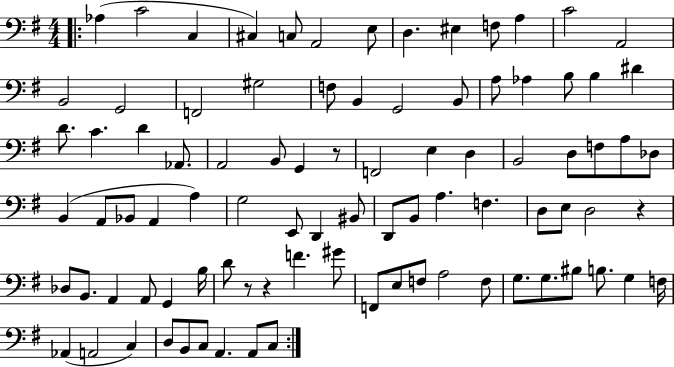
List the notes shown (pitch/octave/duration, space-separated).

Ab3/q C4/h C3/q C#3/q C3/e A2/h E3/e D3/q. E#3/q F3/e A3/q C4/h A2/h B2/h G2/h F2/h G#3/h F3/e B2/q G2/h B2/e A3/e Ab3/q B3/e B3/q D#4/q D4/e. C4/q. D4/q Ab2/e. A2/h B2/e G2/q R/e F2/h E3/q D3/q B2/h D3/e F3/e A3/e Db3/e B2/q A2/e Bb2/e A2/q A3/q G3/h E2/e D2/q B#2/e D2/e B2/e A3/q. F3/q. D3/e E3/e D3/h R/q Db3/e B2/e. A2/q A2/e G2/q B3/s D4/e R/e R/q F4/q. G#4/e F2/e E3/e F3/e A3/h F3/e G3/e. G3/e. B#3/e B3/e. G3/q F3/s Ab2/q A2/h C3/q D3/e B2/e C3/e A2/q. A2/e C3/e